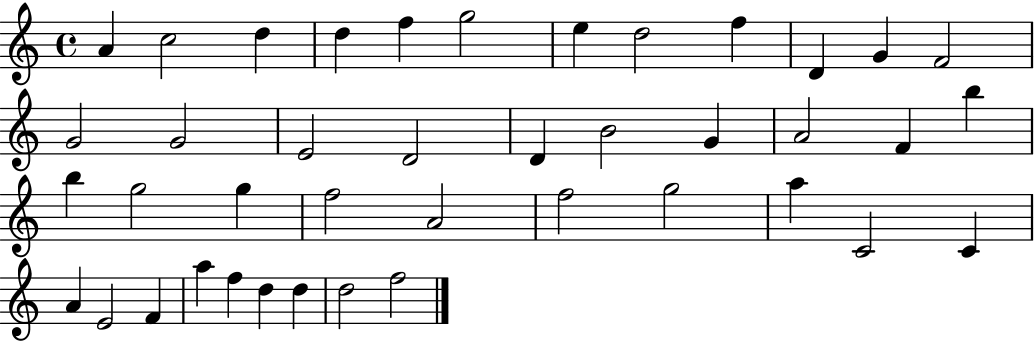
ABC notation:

X:1
T:
M:C
L:1/8
K:C
A2 c4 d2 | d2 f2 g4 | e2 d4 f2 | D2 G2 F4 |
G4 G4 | E4 D4 | D2 B4 G2 | A4 F2 b2 |
b2 g4 g2 | f4 A4 | f4 g4 | a2 C4 C2 |
A2 E4 F2 | a2 f2 d2 d2 | d4 f4 |]